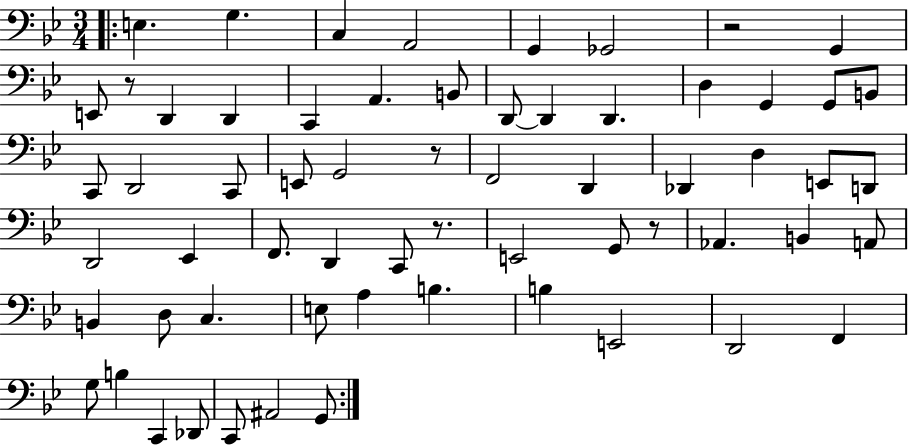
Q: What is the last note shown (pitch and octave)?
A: G2